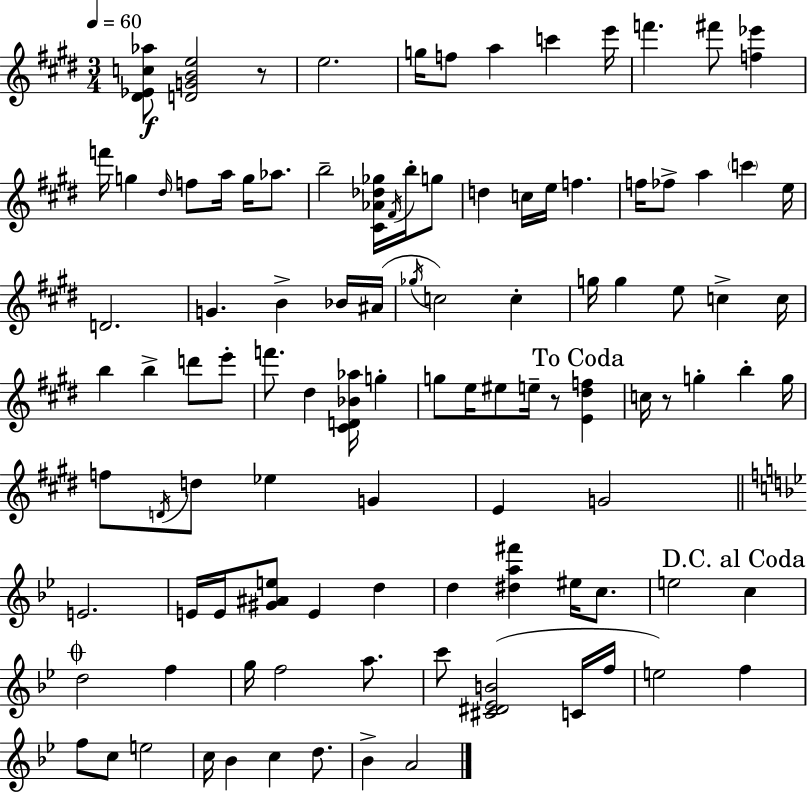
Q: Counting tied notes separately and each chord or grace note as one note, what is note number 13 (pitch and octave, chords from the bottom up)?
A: G5